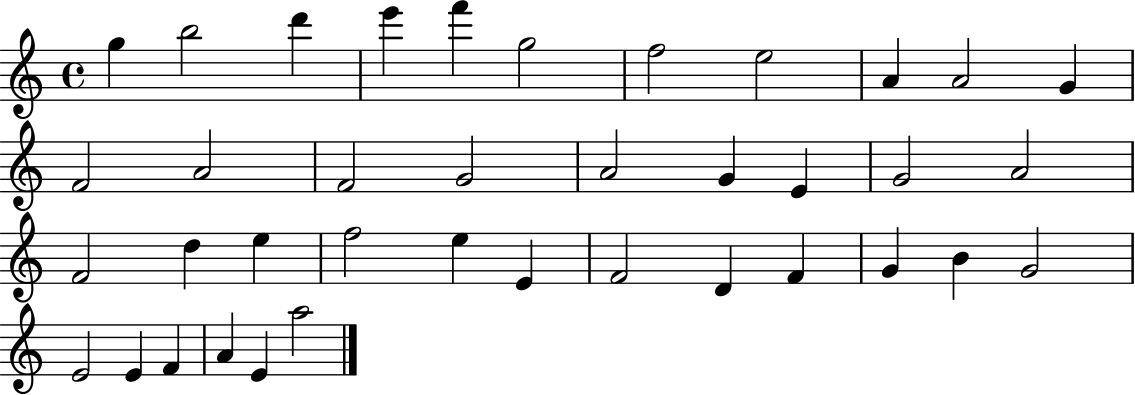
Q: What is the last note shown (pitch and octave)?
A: A5